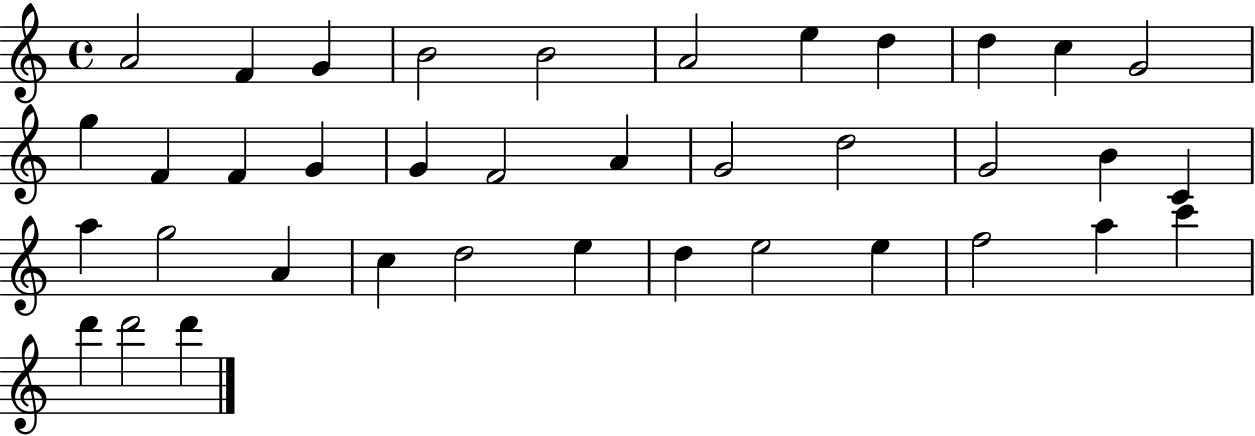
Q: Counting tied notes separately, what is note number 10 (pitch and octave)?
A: C5